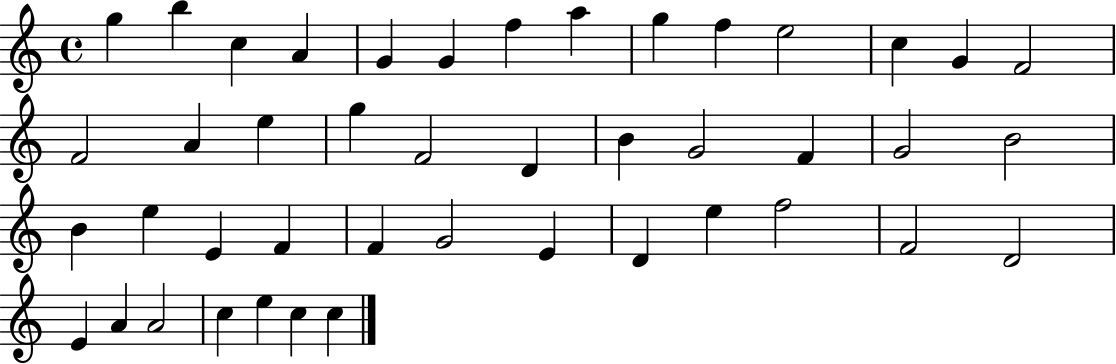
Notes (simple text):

G5/q B5/q C5/q A4/q G4/q G4/q F5/q A5/q G5/q F5/q E5/h C5/q G4/q F4/h F4/h A4/q E5/q G5/q F4/h D4/q B4/q G4/h F4/q G4/h B4/h B4/q E5/q E4/q F4/q F4/q G4/h E4/q D4/q E5/q F5/h F4/h D4/h E4/q A4/q A4/h C5/q E5/q C5/q C5/q